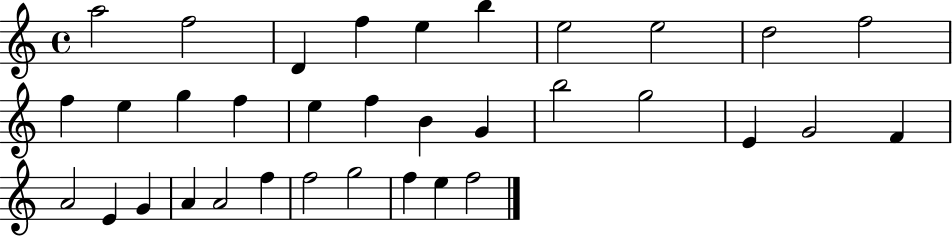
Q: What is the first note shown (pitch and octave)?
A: A5